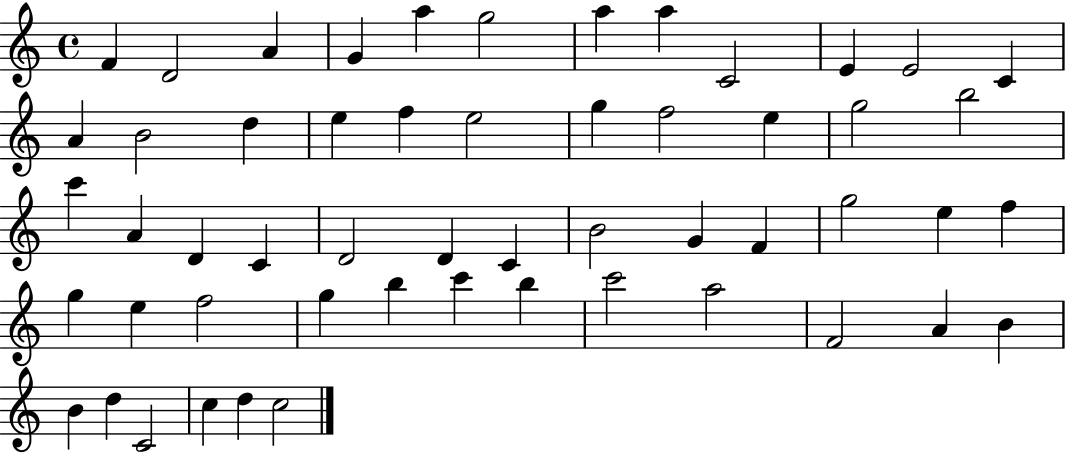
{
  \clef treble
  \time 4/4
  \defaultTimeSignature
  \key c \major
  f'4 d'2 a'4 | g'4 a''4 g''2 | a''4 a''4 c'2 | e'4 e'2 c'4 | \break a'4 b'2 d''4 | e''4 f''4 e''2 | g''4 f''2 e''4 | g''2 b''2 | \break c'''4 a'4 d'4 c'4 | d'2 d'4 c'4 | b'2 g'4 f'4 | g''2 e''4 f''4 | \break g''4 e''4 f''2 | g''4 b''4 c'''4 b''4 | c'''2 a''2 | f'2 a'4 b'4 | \break b'4 d''4 c'2 | c''4 d''4 c''2 | \bar "|."
}